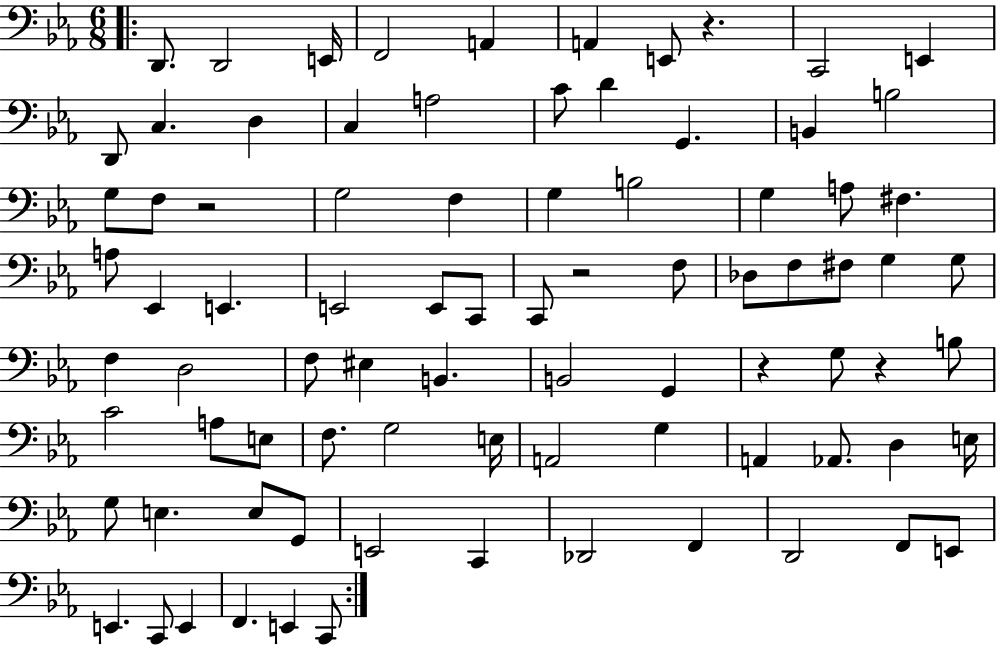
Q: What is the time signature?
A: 6/8